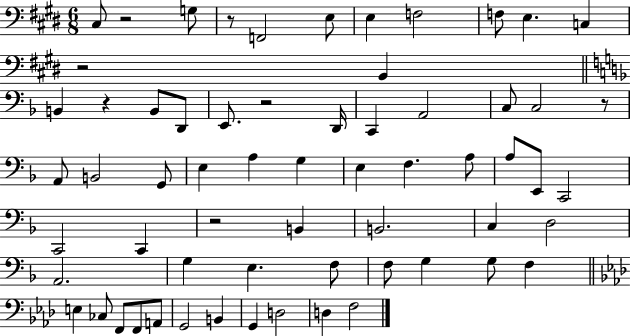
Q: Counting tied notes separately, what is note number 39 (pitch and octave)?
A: G3